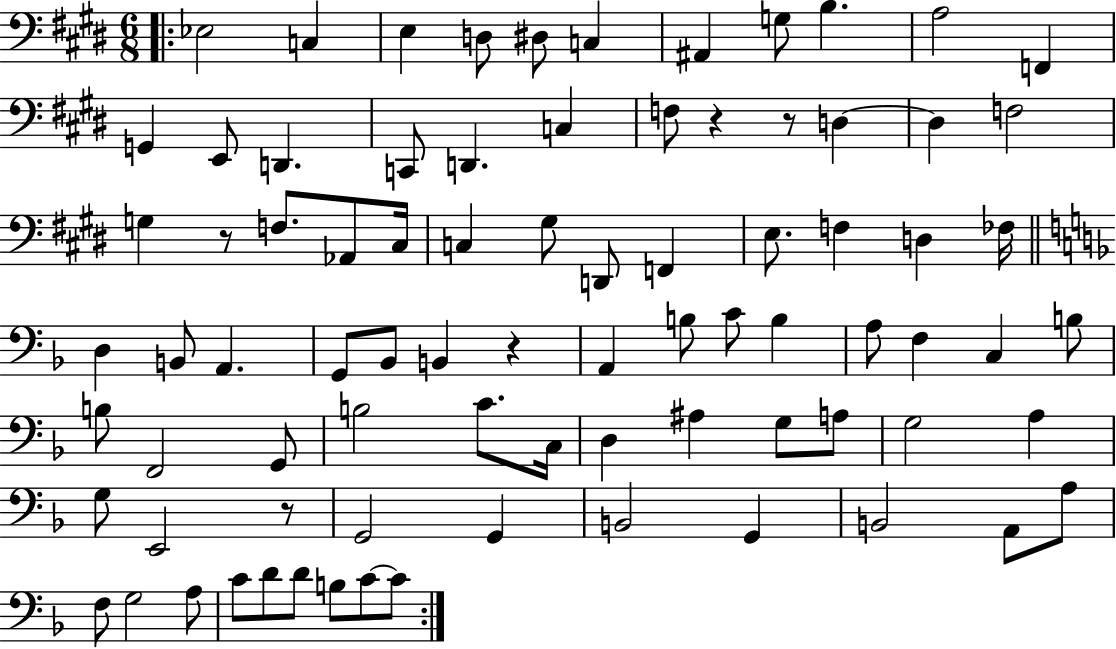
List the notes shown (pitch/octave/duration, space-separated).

Eb3/h C3/q E3/q D3/e D#3/e C3/q A#2/q G3/e B3/q. A3/h F2/q G2/q E2/e D2/q. C2/e D2/q. C3/q F3/e R/q R/e D3/q D3/q F3/h G3/q R/e F3/e. Ab2/e C#3/s C3/q G#3/e D2/e F2/q E3/e. F3/q D3/q Fb3/s D3/q B2/e A2/q. G2/e Bb2/e B2/q R/q A2/q B3/e C4/e B3/q A3/e F3/q C3/q B3/e B3/e F2/h G2/e B3/h C4/e. C3/s D3/q A#3/q G3/e A3/e G3/h A3/q G3/e E2/h R/e G2/h G2/q B2/h G2/q B2/h A2/e A3/e F3/e G3/h A3/e C4/e D4/e D4/e B3/e C4/e C4/e